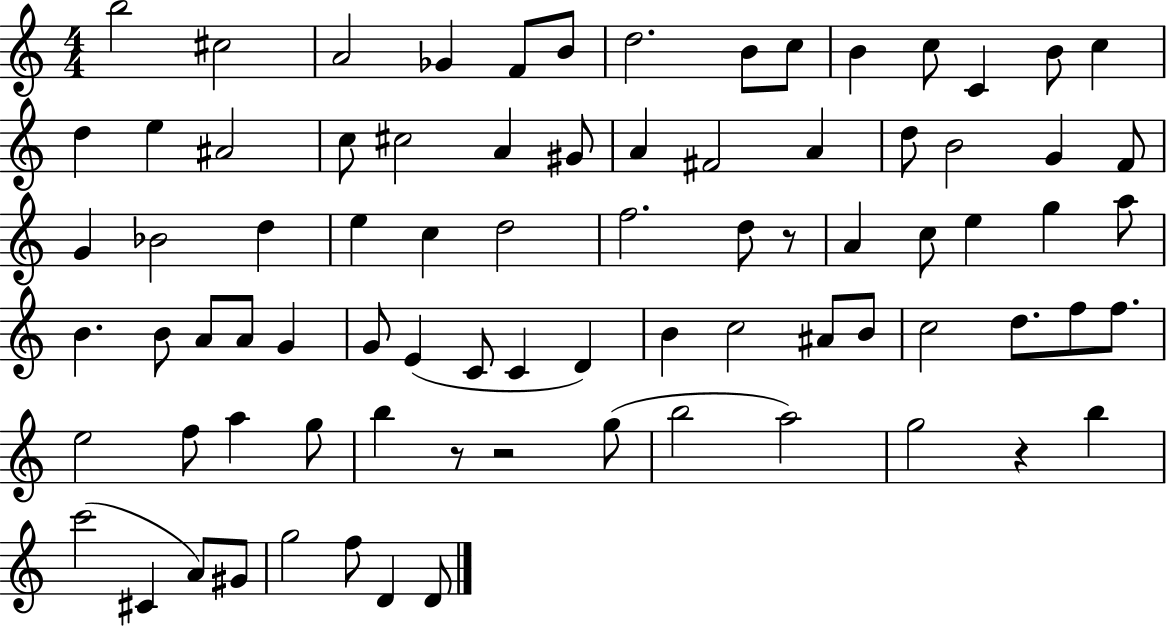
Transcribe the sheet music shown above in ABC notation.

X:1
T:
M:4/4
L:1/8
K:C
b4 ^c4 | A4 _G2 F B | d6 B c | B2 c C2 B c2 |
d2 e2 ^A4 | c ^c4 A2 ^G | A2 ^F4 A2 | d B4 G2 F |
G2 _B4 d2 | e2 c2 d4 | f6 d z | A2 c e2 g2 a |
B3 B A A G2 | G (E2 C C2 D2) | B2 c4 ^A B | c4 d3/2 f f3/2 |
e4 f a2 g | b2 z z4 (g | b4 a4) | g4 z2 b2 |
(c'4 ^C2 A) ^G | g4 f D2 D |]